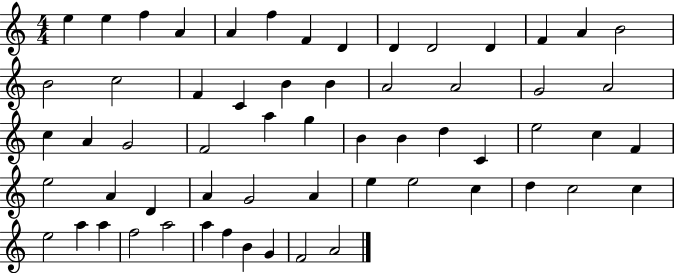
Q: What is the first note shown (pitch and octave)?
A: E5